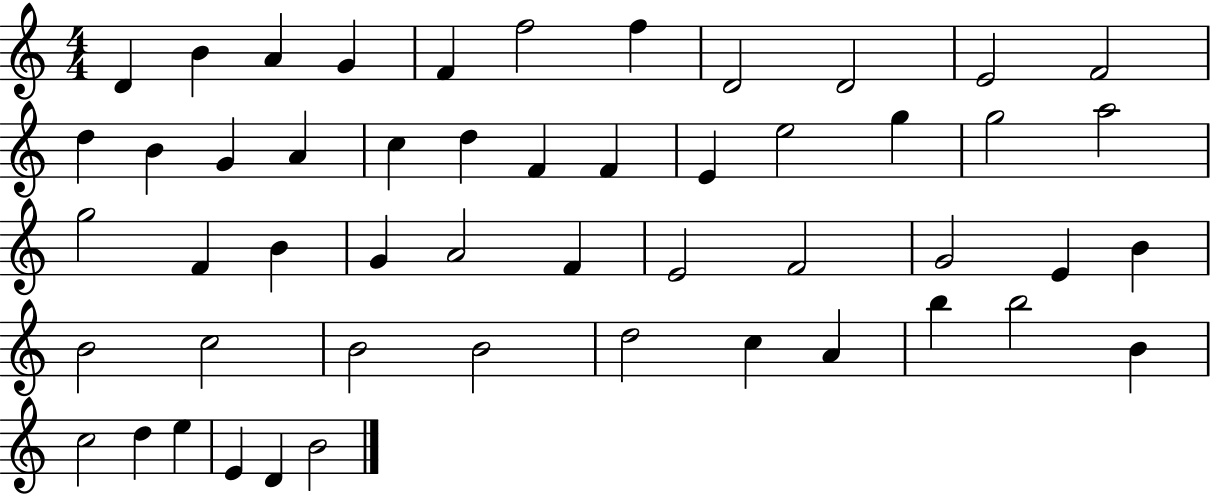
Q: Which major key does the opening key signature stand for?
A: C major